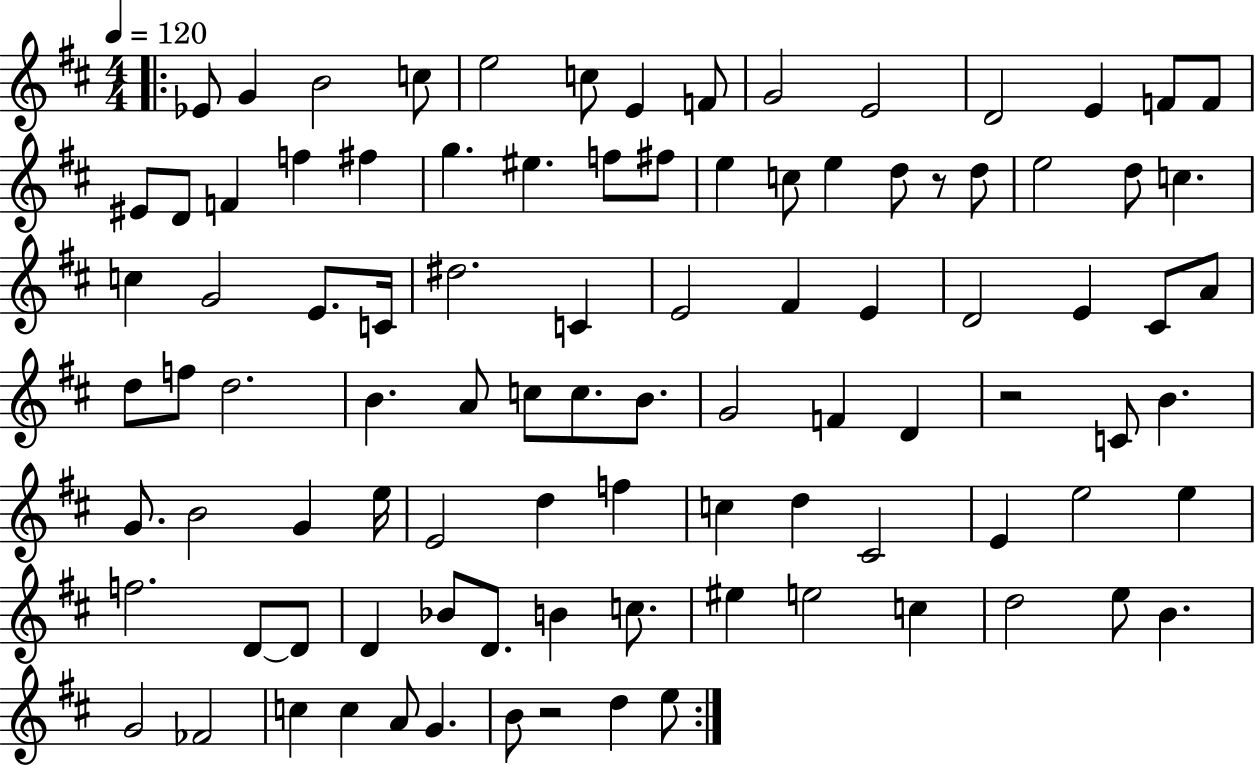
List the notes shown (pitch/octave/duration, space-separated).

Eb4/e G4/q B4/h C5/e E5/h C5/e E4/q F4/e G4/h E4/h D4/h E4/q F4/e F4/e E#4/e D4/e F4/q F5/q F#5/q G5/q. E#5/q. F5/e F#5/e E5/q C5/e E5/q D5/e R/e D5/e E5/h D5/e C5/q. C5/q G4/h E4/e. C4/s D#5/h. C4/q E4/h F#4/q E4/q D4/h E4/q C#4/e A4/e D5/e F5/e D5/h. B4/q. A4/e C5/e C5/e. B4/e. G4/h F4/q D4/q R/h C4/e B4/q. G4/e. B4/h G4/q E5/s E4/h D5/q F5/q C5/q D5/q C#4/h E4/q E5/h E5/q F5/h. D4/e D4/e D4/q Bb4/e D4/e. B4/q C5/e. E#5/q E5/h C5/q D5/h E5/e B4/q. G4/h Fb4/h C5/q C5/q A4/e G4/q. B4/e R/h D5/q E5/e